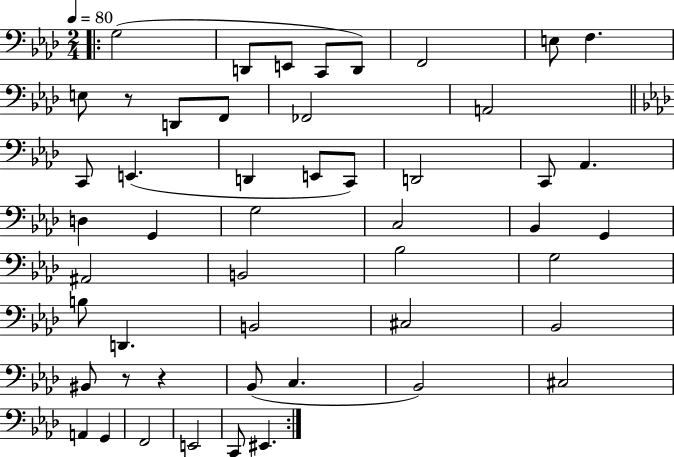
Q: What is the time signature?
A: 2/4